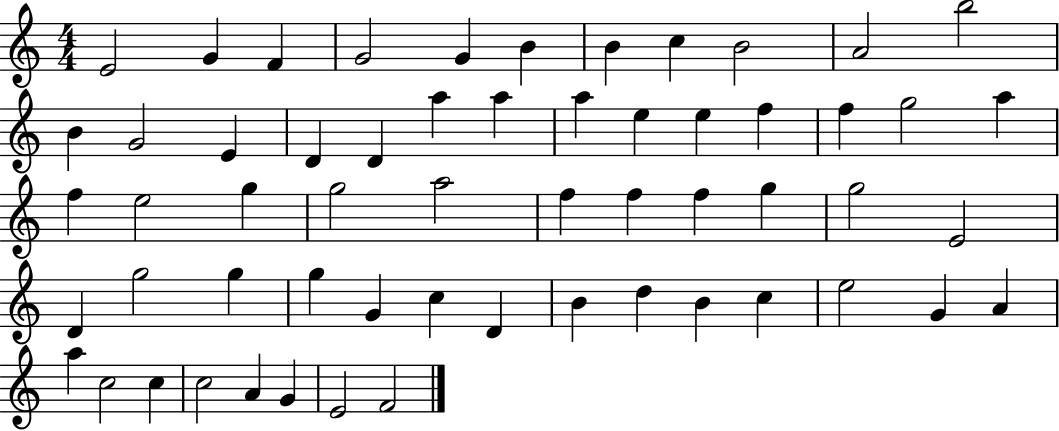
E4/h G4/q F4/q G4/h G4/q B4/q B4/q C5/q B4/h A4/h B5/h B4/q G4/h E4/q D4/q D4/q A5/q A5/q A5/q E5/q E5/q F5/q F5/q G5/h A5/q F5/q E5/h G5/q G5/h A5/h F5/q F5/q F5/q G5/q G5/h E4/h D4/q G5/h G5/q G5/q G4/q C5/q D4/q B4/q D5/q B4/q C5/q E5/h G4/q A4/q A5/q C5/h C5/q C5/h A4/q G4/q E4/h F4/h